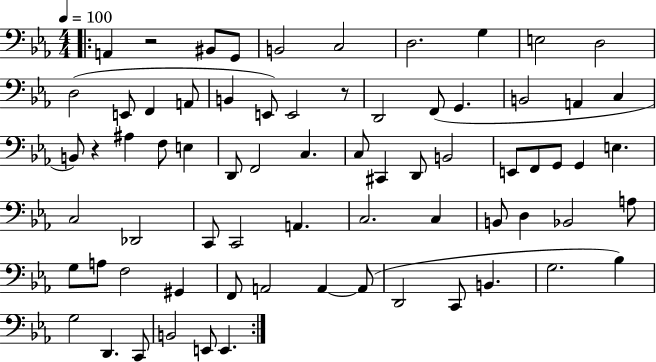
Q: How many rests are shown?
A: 3